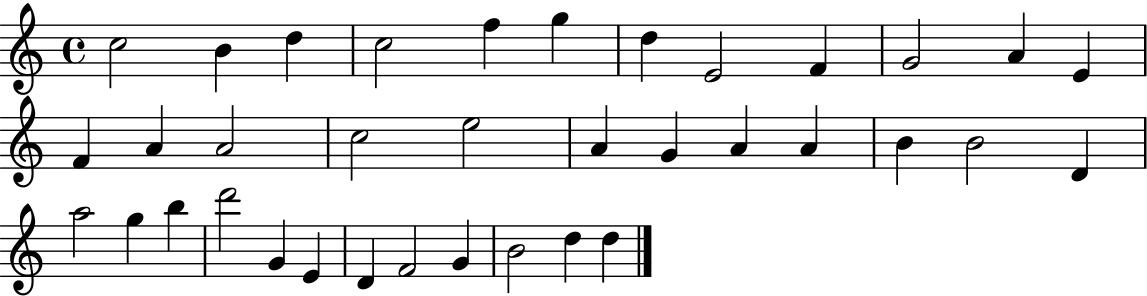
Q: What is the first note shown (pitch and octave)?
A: C5